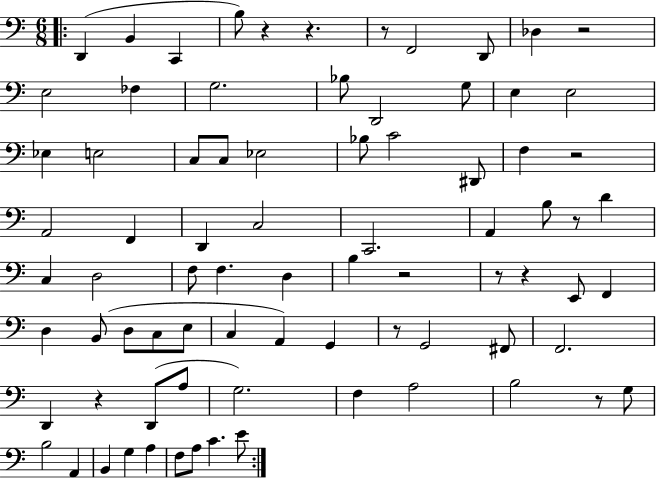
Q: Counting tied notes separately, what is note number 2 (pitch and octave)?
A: B2